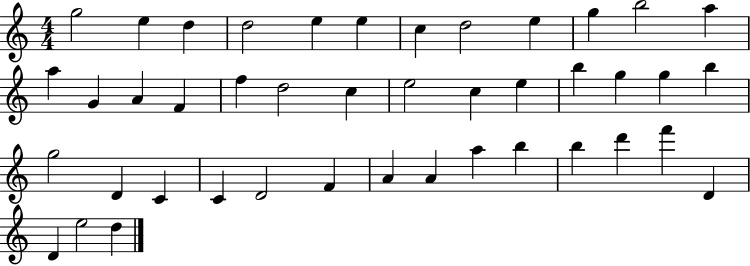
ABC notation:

X:1
T:
M:4/4
L:1/8
K:C
g4 e2 d2 | d4 e2 e2 | c2 d4 e2 | g2 b4 a2 |
a2 G2 A2 F2 | f2 d4 c2 | e4 c2 e2 | b2 g2 g2 b2 |
g4 D2 C2 | C2 D4 F2 | A2 A2 a2 b2 | b2 d'2 f'2 D2 |
D2 e4 d2 |]